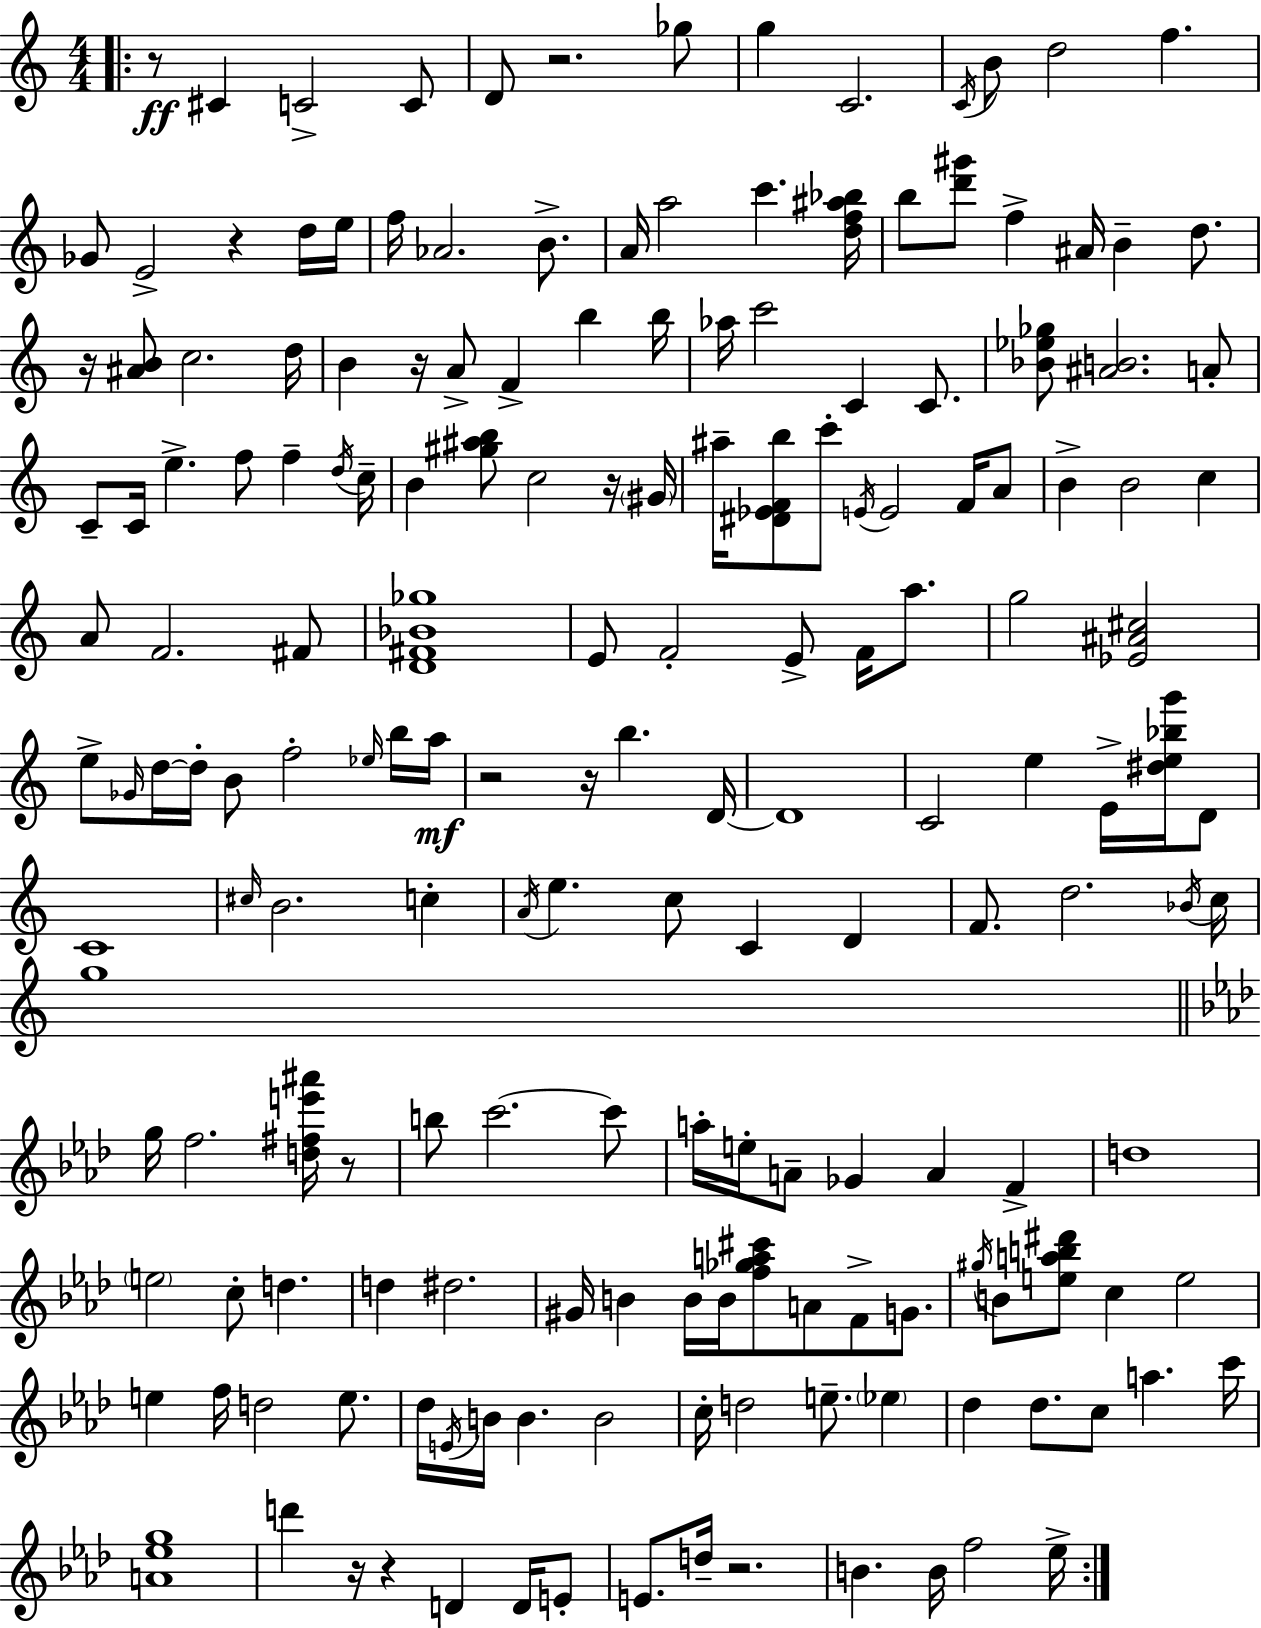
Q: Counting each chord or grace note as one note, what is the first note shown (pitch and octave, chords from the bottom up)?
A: C#4